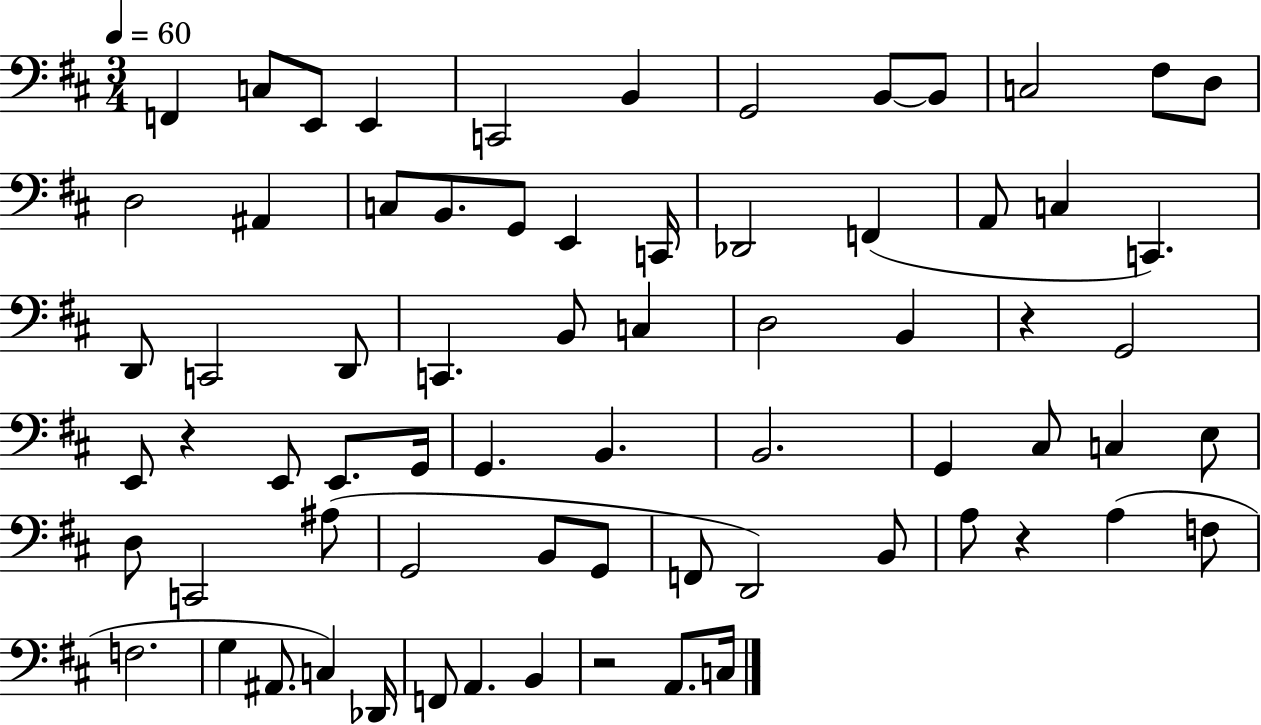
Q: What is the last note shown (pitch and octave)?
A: C3